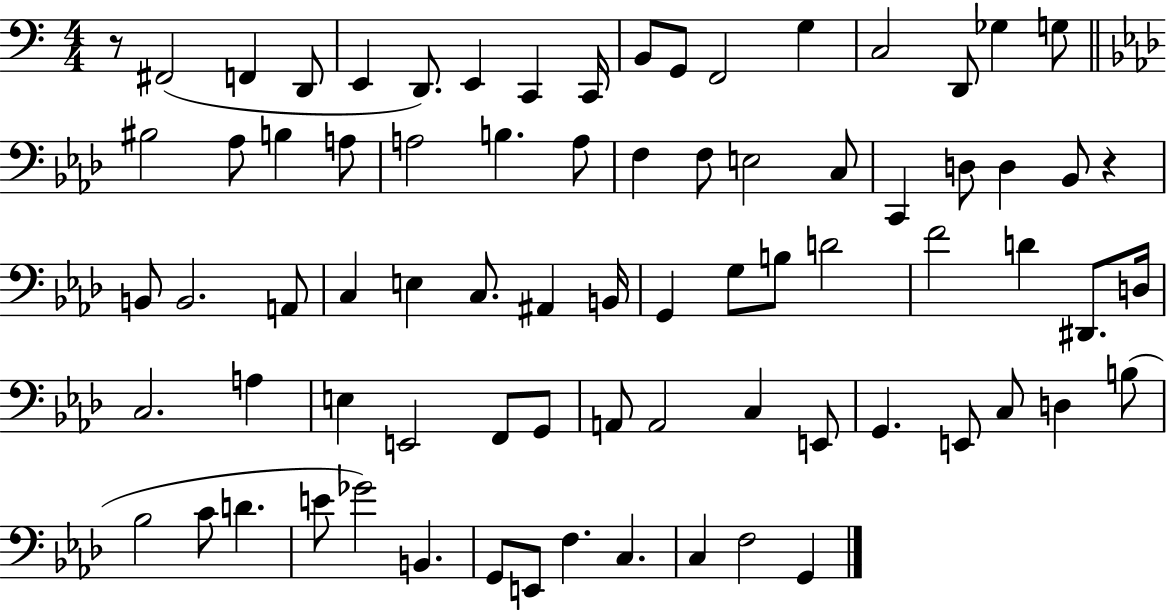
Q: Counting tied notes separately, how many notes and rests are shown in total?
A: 77